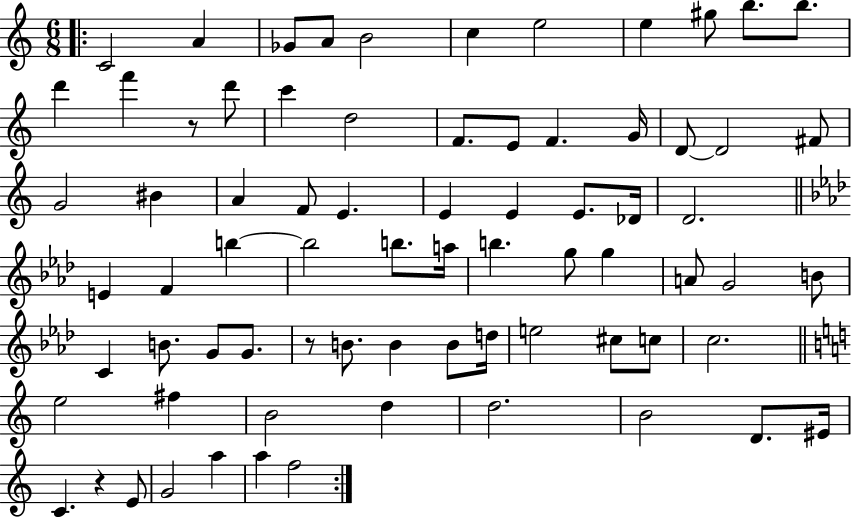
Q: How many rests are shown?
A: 3